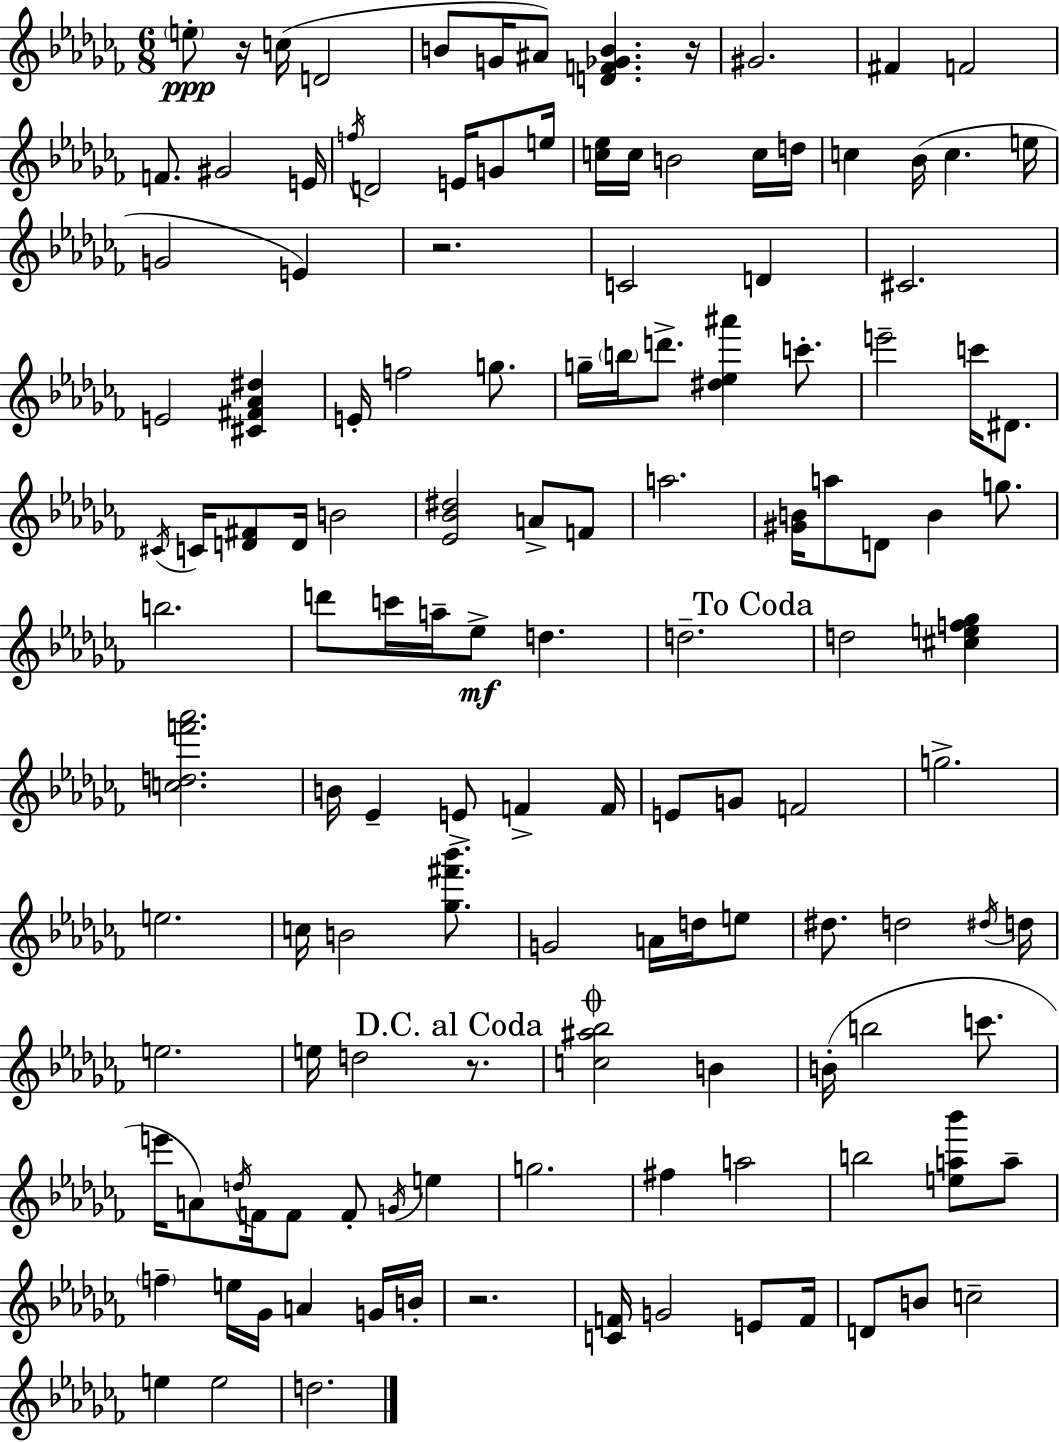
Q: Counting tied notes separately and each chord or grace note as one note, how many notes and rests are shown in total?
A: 133